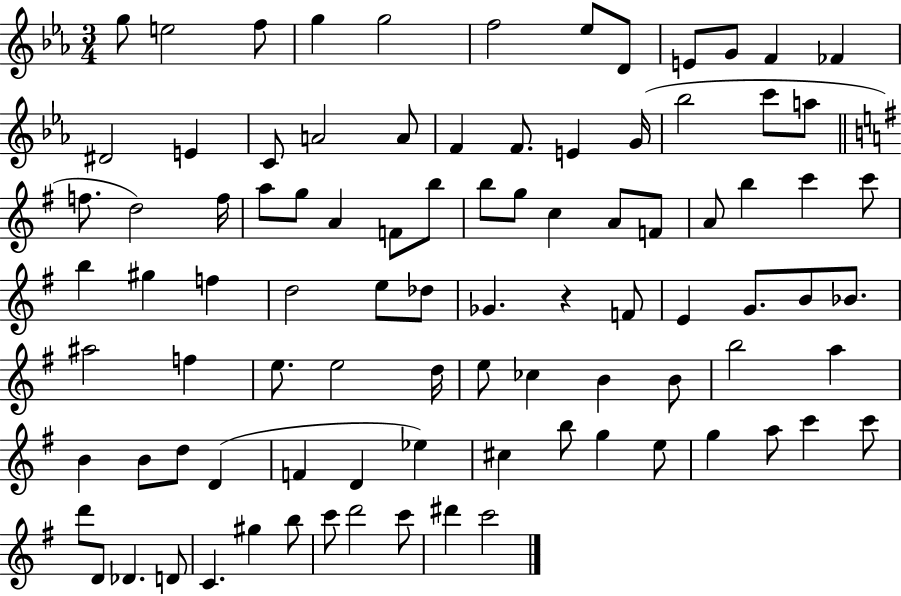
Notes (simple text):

G5/e E5/h F5/e G5/q G5/h F5/h Eb5/e D4/e E4/e G4/e F4/q Fb4/q D#4/h E4/q C4/e A4/h A4/e F4/q F4/e. E4/q G4/s Bb5/h C6/e A5/e F5/e. D5/h F5/s A5/e G5/e A4/q F4/e B5/e B5/e G5/e C5/q A4/e F4/e A4/e B5/q C6/q C6/e B5/q G#5/q F5/q D5/h E5/e Db5/e Gb4/q. R/q F4/e E4/q G4/e. B4/e Bb4/e. A#5/h F5/q E5/e. E5/h D5/s E5/e Cb5/q B4/q B4/e B5/h A5/q B4/q B4/e D5/e D4/q F4/q D4/q Eb5/q C#5/q B5/e G5/q E5/e G5/q A5/e C6/q C6/e D6/e D4/e Db4/q. D4/e C4/q. G#5/q B5/e C6/e D6/h C6/e D#6/q C6/h